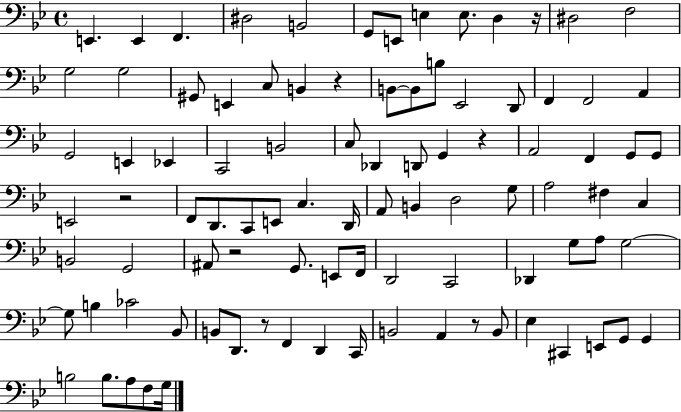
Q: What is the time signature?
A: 4/4